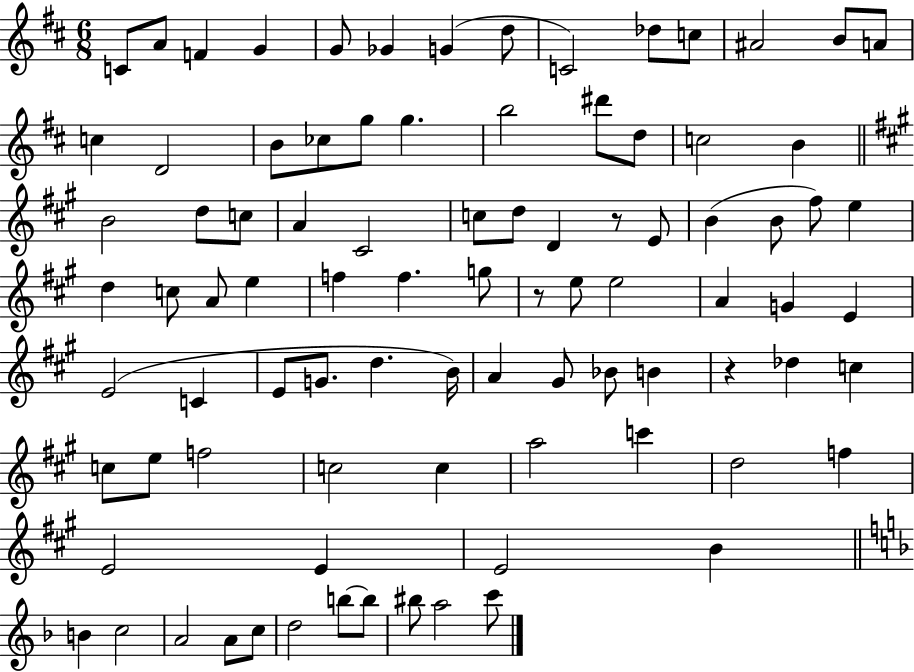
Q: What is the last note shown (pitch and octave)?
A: C6